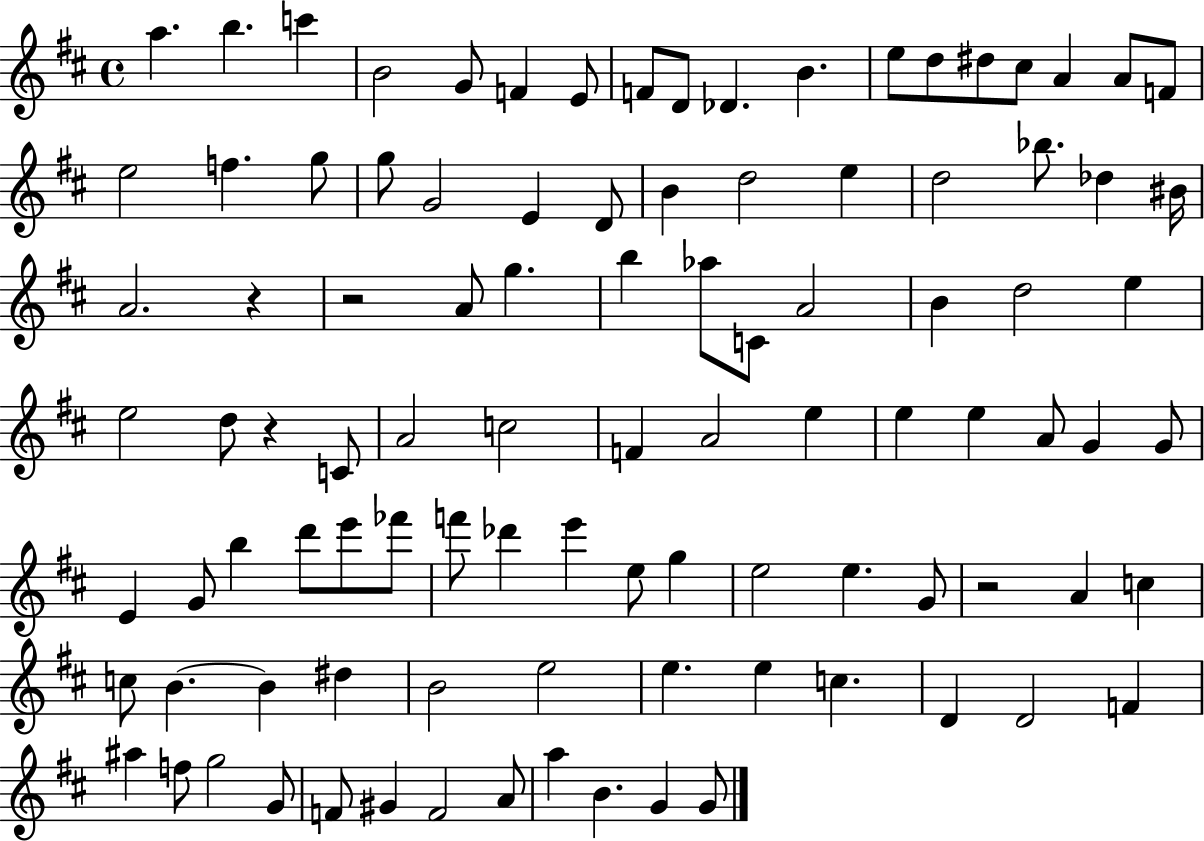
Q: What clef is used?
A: treble